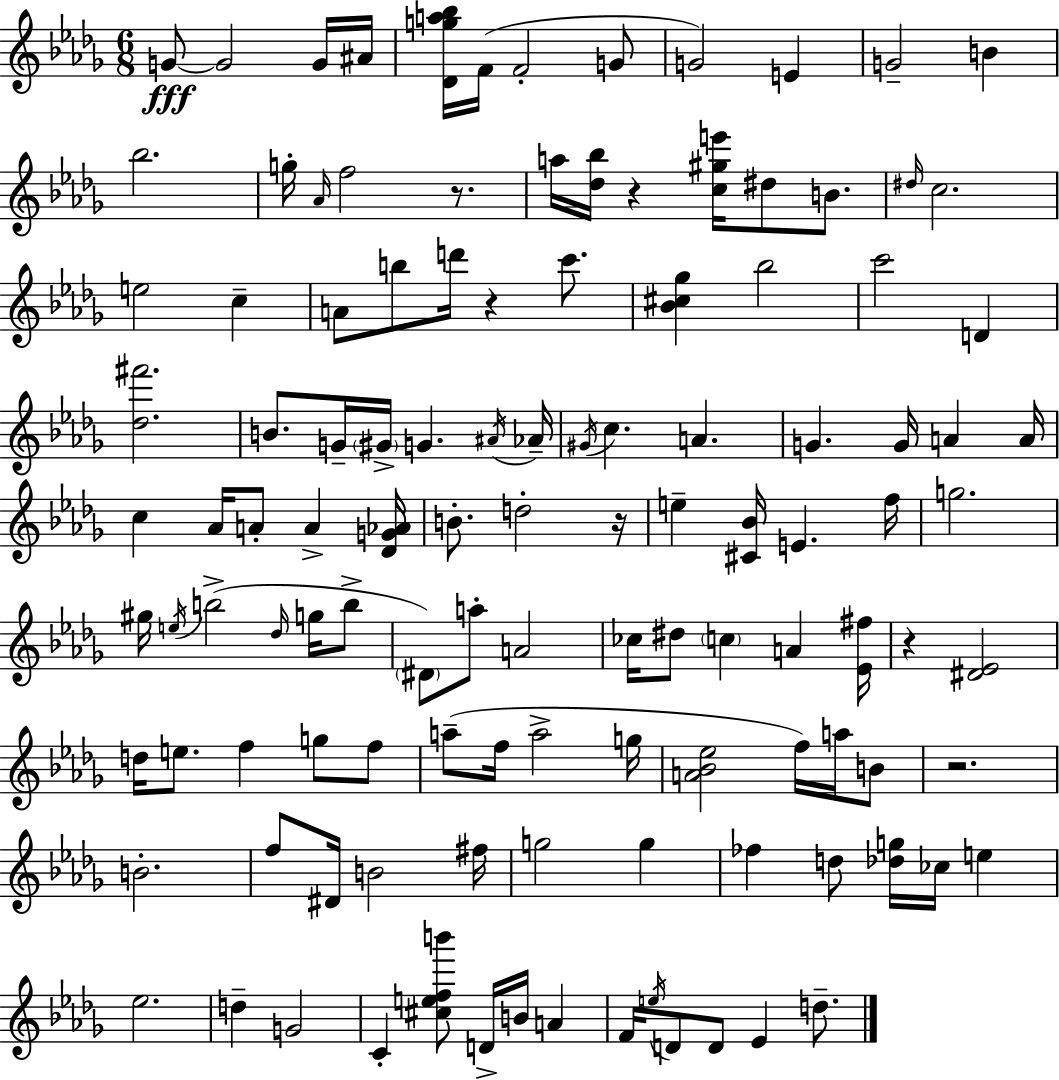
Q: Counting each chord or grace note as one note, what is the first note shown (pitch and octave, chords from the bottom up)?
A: G4